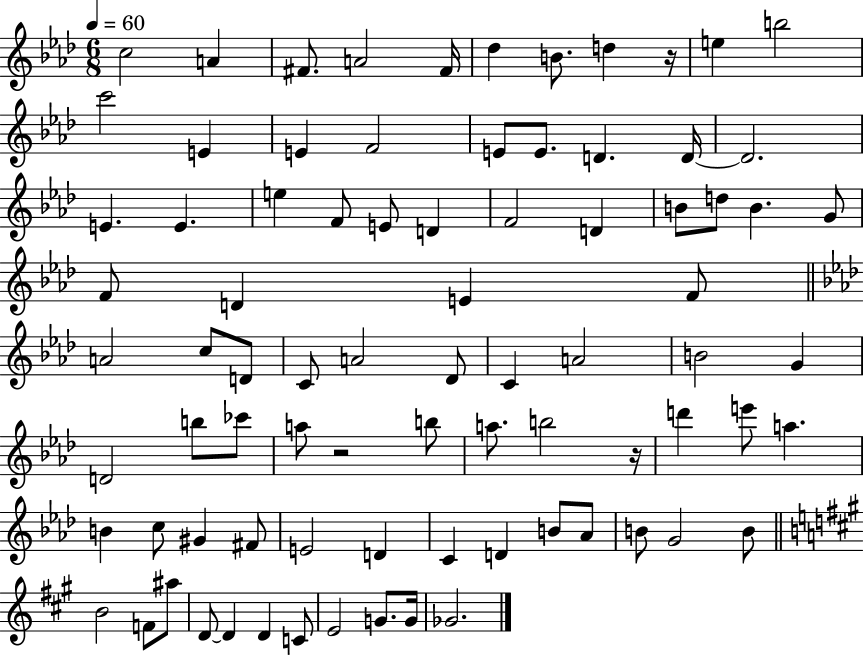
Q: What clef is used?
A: treble